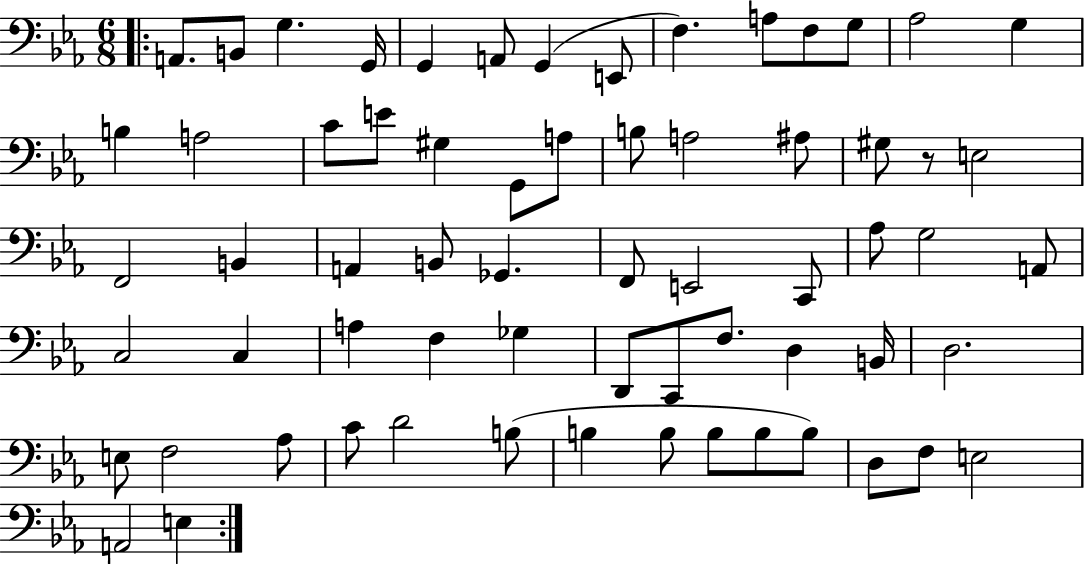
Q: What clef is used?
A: bass